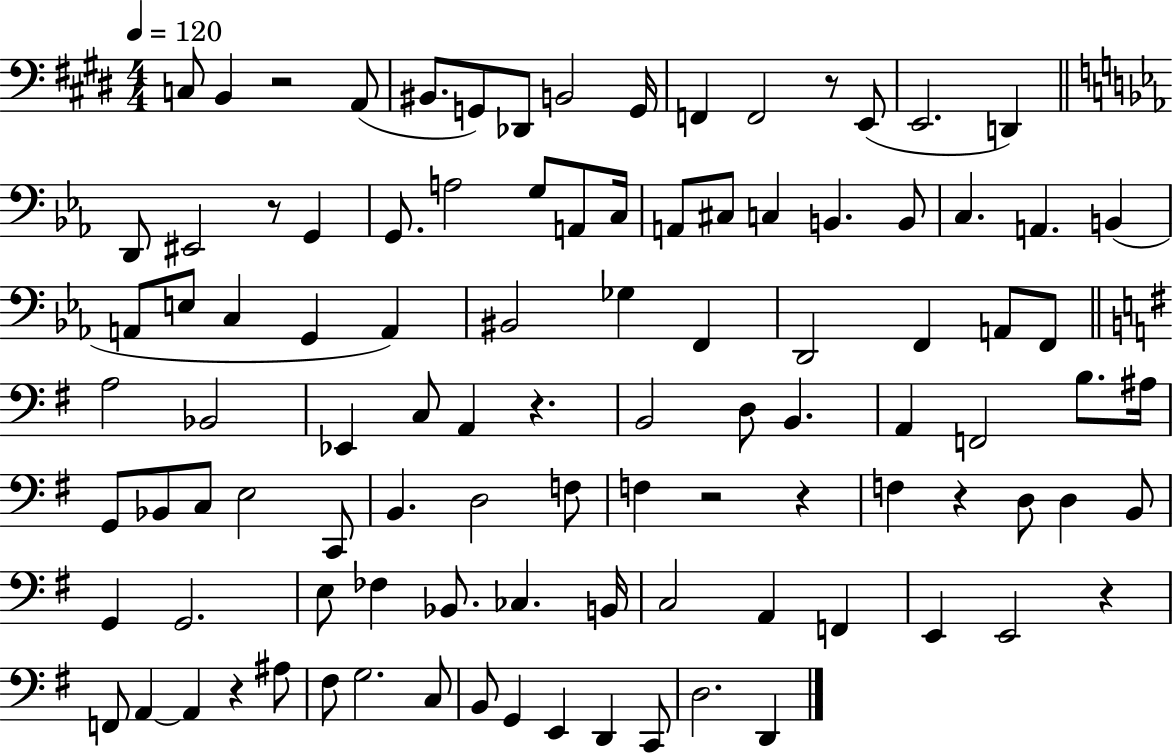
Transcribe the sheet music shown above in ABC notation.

X:1
T:
M:4/4
L:1/8
Q:1/4=120
K:E clef=bass
=C, B,,2 z4 (A,, | ^B,,3/2 =G,,) _D,, =B,,4 =G,,/2 | =F,,2 =F,,4 z (E,, | E,,6 =D,,2) ||
K:Eb clef=bass
D,, ^E,,4 z G,,2 | G,,3/2 =A,4 G, =A,, C,/2 | =A,, ^C, =C,2 =B,,3 =B,, | C,3 =A,,3 (=B,,2 |
=A,, =E, C,2 G,,2 =A,,2) | ^B,,4 _G,2 F,,2 | D,,4 F,,2 =A,, F,, ||
K:Em clef=bass
A,4 _B,,4 | _E,,2 C, A,,2 z3 | B,,4 D, B,,3 | A,,2 =F,,4 B,3/2 ^A,/2 |
G,, _B,, C, E,4 C,, | B,,3 D,4 =F, | =F,2 z4 z2 | =F,2 z2 D, D,2 B,, |
G,,2 G,,6 | E, _F,2 _B,,3/2 _C,3 =B,,/2 | C,4 A,,2 =F,,2 | E,,2 E,,4 z2 |
=F,, A,,2- A,,2 z2 ^A, | F, G,6 C, | B,, G,,2 E,,2 D,,2 C,, | D,6 D,,2 |]